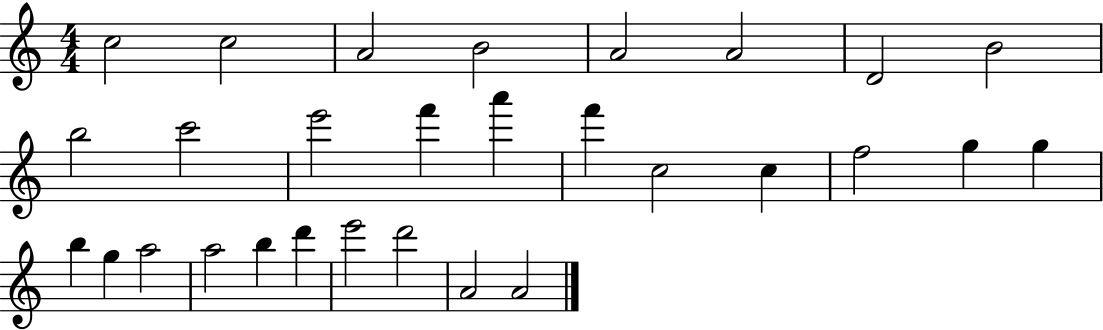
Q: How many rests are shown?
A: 0